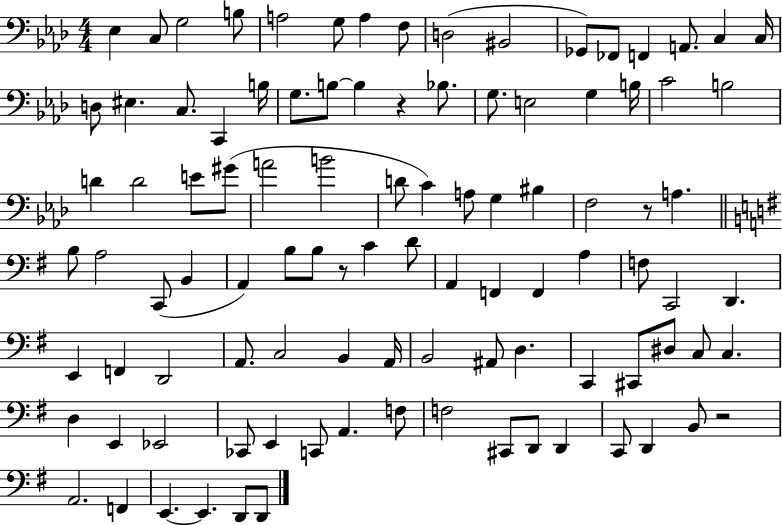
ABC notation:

X:1
T:
M:4/4
L:1/8
K:Ab clef=bass
E,2 C, G,4 =B, | =A,4 G, =A,2 F, | (=D,4 ^B,,4 | _G,,) _F,, =F,,2 =A,,3/2 C,2 C,/2 |
=D, ^E,3 C,3/2 C,,2 =B,/2 | G,3/2 =B,- =B,2 z2 _B,3/2 | G,3/2 =E,4 G,2 =B,/2 | C4 =B,4 |
=D2 =D4 =E (^G | =A4 =B4 | =D C2) =A, G,2 ^B,2 | F,4 z =A,3 ||
K:G clef=bass
B, A,4 (C,, B,,2 | A,,2) B, B, z C2 D | A,,2 =F,,2 =F,,2 A,2 | =F, C,,4 D,,3 |
E,,2 =F,,2 D,,4 | A,,3/2 C,4 B,,2 A,,/2 | B,,4 ^A,, D,3 | C,,2 ^C,, ^D, =C, =C,3 |
D,2 E,,2 _E,,4 | _C,, E,,2 =C,, A,,3 =F, | =F,4 ^C,, D,, D,,2 | C,, D,,2 B,, z4 |
A,,6 =F,,2 | E,,3- E,,3 D,, D,, |]